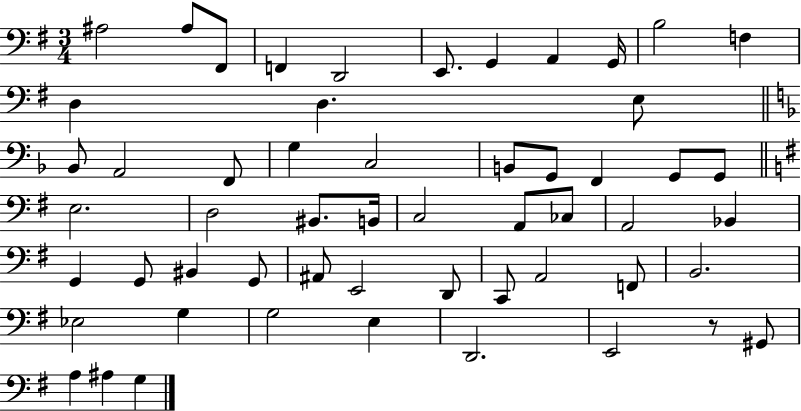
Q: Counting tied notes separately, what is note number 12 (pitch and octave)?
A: D3